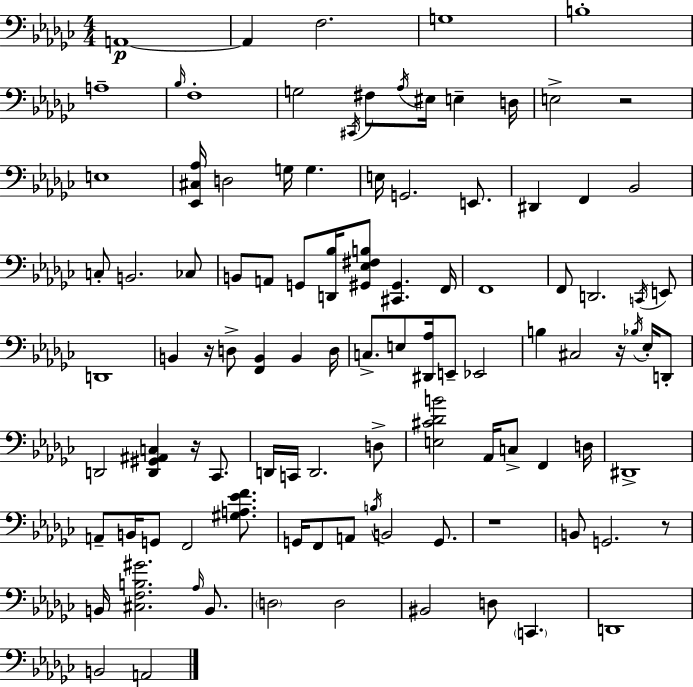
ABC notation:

X:1
T:
M:4/4
L:1/8
K:Ebm clef=bass
!p!=A,,8- | =A,,2 F,6 | =G,8 | .=B,8 |
!tenuto!=A,8 | {B,/2} .F,8 | =G,4 {/^C,,/2} ^F, {/A,/2} ^E,/2 !tenuto!=E,2 =D,/2 | !accent!=E,4 z4 |
=E,8 | [E,,^C,A,]/2 =D,4 =G,/2 =G,3 | =E,/2 =G,,6 =E,,3/2 | ^D,,2 F,,2 B,,4 |
.=C, =B,,6 _C, | =B,, =A,, =G,, [=D,,_B,]/2 [^G,,E,^F,=B,] [^C,,^G,,]3 =F,,/2 | F,,8 | F,, =D,,6 {/=C,,/2} =E,, |
=D,,8 | =B,,2 z/2 !accent!=D, [F,,=B,,]2 =B,,2 =D,/2 | !accent!=C,3/2 =E, [^D,,A,]/2 !tenuto!=E,, _E,,4 | =B,2 ^C,4 z/2 {/_B,/2} .E,/2 .=D,, |
=D,,4 [=D,,^G,,^A,,=C,]2 z/2 _C,,3/2 | =D,,/2 =C,,/2 =D,,6 !accent!=D, | [=E,^CD=B]4 A,,/2 !accent!=C, F,,2 =D,/2 | !accent!^D,,8 |
!tenuto!=A,, =B,,/2 =G,, F,,4 [^G,=A,EF]3/2 | =G,,/2 F,, =A,, {/=B,/2} =B,,4 =G,,3/2 | z8 | =B,, =G,,6 z |
=B,,/2 [^C,F,=B,^G]6 {A,/2} =B,,3/2 | =D,4 =D,4 | ^B,,4 =D, =C,,3 | =D,,8 |
=B,,4 =A,,4 |]